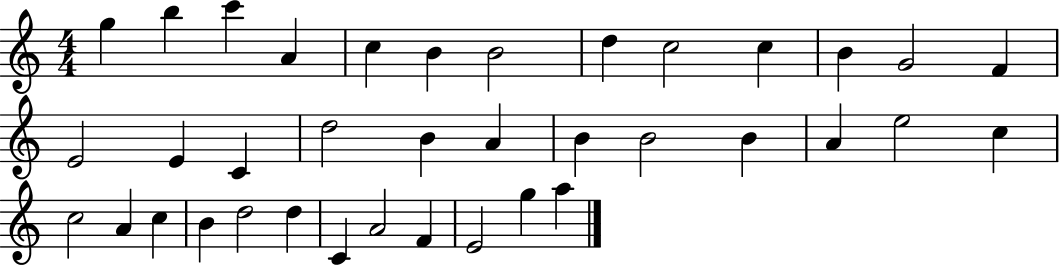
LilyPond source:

{
  \clef treble
  \numericTimeSignature
  \time 4/4
  \key c \major
  g''4 b''4 c'''4 a'4 | c''4 b'4 b'2 | d''4 c''2 c''4 | b'4 g'2 f'4 | \break e'2 e'4 c'4 | d''2 b'4 a'4 | b'4 b'2 b'4 | a'4 e''2 c''4 | \break c''2 a'4 c''4 | b'4 d''2 d''4 | c'4 a'2 f'4 | e'2 g''4 a''4 | \break \bar "|."
}